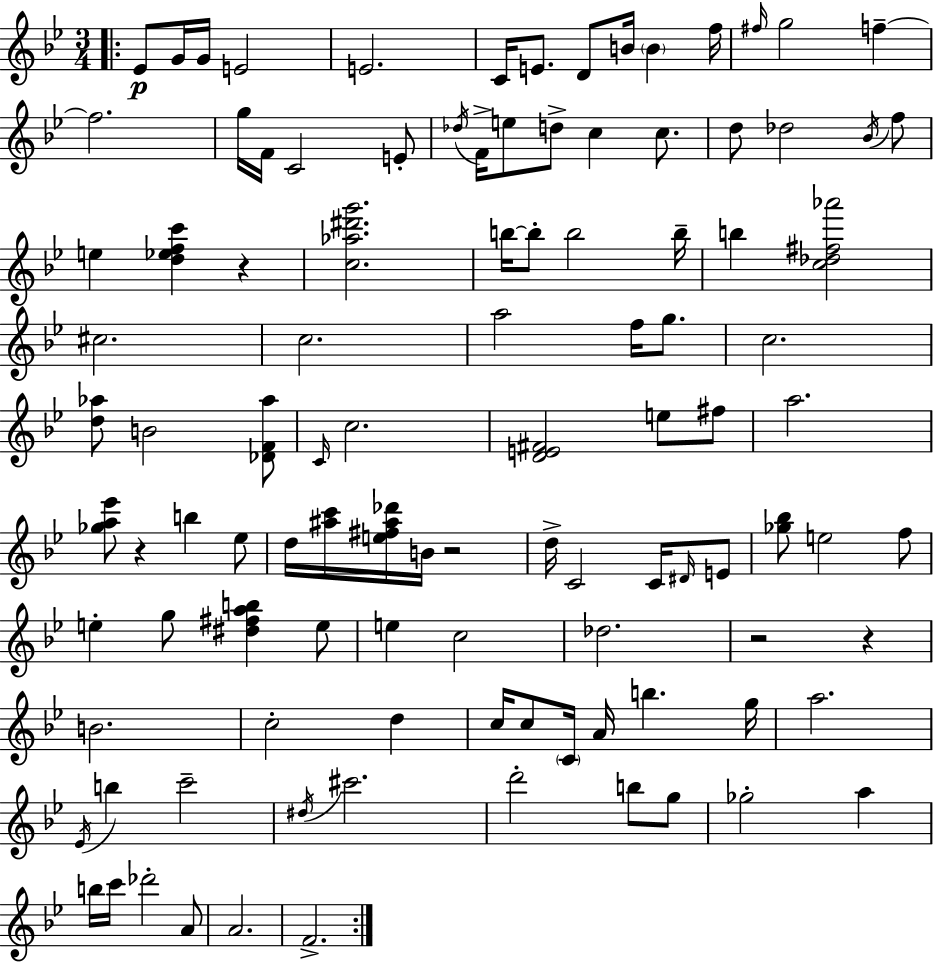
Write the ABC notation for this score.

X:1
T:
M:3/4
L:1/8
K:Bb
|: !p!E G/2 G/2 =E4 | =E6 | C/2 =E3/2 D =B/2 =B2 f/2 | {^f/2} g4 !tenuto!=f2- |
f6 | g/2 F/2 C4 .=E | {/_d/2} !accent!F/2 =e !accent!=d c2 c3/2 | d _d4 {/B/2} f |
=e2 [d_efc']2 z2 | [c_a^d'g']6 | =b/2- .=b =b4 !tenuto!=b/2 | =b2 [c_d^f_a']4 |
^c6 | c6 | a4 f/2 g3/2 | c6 |
[d_a] =B4 [_DF_a] | {C/2} c6 | [D=E^F]4 =e ^f | a6 |
[_gae'] z2 =b2 e | d/2 [^ac']/2 [=e^f^a_d']/2 =B/2 z4 | !accent!d/2 C4 C/2 {^D/2} =E | [_gb] =e4 f |
.=e2 g [^d^fa=b]2 =e | =e2 c4 | _d6 | z4 z2 |
=B6 | .c4 d2 | c/2 c C/2 A/2 =b3 g/2 | a6 |
{/E/2} =b2 !tenuto!c'4 | {/^d/2} ^c'6 | .d'4 =b g | ._g4 a2 |
=b/2 c'/2 ._d'4 A | A6 | !accent!F6 :|